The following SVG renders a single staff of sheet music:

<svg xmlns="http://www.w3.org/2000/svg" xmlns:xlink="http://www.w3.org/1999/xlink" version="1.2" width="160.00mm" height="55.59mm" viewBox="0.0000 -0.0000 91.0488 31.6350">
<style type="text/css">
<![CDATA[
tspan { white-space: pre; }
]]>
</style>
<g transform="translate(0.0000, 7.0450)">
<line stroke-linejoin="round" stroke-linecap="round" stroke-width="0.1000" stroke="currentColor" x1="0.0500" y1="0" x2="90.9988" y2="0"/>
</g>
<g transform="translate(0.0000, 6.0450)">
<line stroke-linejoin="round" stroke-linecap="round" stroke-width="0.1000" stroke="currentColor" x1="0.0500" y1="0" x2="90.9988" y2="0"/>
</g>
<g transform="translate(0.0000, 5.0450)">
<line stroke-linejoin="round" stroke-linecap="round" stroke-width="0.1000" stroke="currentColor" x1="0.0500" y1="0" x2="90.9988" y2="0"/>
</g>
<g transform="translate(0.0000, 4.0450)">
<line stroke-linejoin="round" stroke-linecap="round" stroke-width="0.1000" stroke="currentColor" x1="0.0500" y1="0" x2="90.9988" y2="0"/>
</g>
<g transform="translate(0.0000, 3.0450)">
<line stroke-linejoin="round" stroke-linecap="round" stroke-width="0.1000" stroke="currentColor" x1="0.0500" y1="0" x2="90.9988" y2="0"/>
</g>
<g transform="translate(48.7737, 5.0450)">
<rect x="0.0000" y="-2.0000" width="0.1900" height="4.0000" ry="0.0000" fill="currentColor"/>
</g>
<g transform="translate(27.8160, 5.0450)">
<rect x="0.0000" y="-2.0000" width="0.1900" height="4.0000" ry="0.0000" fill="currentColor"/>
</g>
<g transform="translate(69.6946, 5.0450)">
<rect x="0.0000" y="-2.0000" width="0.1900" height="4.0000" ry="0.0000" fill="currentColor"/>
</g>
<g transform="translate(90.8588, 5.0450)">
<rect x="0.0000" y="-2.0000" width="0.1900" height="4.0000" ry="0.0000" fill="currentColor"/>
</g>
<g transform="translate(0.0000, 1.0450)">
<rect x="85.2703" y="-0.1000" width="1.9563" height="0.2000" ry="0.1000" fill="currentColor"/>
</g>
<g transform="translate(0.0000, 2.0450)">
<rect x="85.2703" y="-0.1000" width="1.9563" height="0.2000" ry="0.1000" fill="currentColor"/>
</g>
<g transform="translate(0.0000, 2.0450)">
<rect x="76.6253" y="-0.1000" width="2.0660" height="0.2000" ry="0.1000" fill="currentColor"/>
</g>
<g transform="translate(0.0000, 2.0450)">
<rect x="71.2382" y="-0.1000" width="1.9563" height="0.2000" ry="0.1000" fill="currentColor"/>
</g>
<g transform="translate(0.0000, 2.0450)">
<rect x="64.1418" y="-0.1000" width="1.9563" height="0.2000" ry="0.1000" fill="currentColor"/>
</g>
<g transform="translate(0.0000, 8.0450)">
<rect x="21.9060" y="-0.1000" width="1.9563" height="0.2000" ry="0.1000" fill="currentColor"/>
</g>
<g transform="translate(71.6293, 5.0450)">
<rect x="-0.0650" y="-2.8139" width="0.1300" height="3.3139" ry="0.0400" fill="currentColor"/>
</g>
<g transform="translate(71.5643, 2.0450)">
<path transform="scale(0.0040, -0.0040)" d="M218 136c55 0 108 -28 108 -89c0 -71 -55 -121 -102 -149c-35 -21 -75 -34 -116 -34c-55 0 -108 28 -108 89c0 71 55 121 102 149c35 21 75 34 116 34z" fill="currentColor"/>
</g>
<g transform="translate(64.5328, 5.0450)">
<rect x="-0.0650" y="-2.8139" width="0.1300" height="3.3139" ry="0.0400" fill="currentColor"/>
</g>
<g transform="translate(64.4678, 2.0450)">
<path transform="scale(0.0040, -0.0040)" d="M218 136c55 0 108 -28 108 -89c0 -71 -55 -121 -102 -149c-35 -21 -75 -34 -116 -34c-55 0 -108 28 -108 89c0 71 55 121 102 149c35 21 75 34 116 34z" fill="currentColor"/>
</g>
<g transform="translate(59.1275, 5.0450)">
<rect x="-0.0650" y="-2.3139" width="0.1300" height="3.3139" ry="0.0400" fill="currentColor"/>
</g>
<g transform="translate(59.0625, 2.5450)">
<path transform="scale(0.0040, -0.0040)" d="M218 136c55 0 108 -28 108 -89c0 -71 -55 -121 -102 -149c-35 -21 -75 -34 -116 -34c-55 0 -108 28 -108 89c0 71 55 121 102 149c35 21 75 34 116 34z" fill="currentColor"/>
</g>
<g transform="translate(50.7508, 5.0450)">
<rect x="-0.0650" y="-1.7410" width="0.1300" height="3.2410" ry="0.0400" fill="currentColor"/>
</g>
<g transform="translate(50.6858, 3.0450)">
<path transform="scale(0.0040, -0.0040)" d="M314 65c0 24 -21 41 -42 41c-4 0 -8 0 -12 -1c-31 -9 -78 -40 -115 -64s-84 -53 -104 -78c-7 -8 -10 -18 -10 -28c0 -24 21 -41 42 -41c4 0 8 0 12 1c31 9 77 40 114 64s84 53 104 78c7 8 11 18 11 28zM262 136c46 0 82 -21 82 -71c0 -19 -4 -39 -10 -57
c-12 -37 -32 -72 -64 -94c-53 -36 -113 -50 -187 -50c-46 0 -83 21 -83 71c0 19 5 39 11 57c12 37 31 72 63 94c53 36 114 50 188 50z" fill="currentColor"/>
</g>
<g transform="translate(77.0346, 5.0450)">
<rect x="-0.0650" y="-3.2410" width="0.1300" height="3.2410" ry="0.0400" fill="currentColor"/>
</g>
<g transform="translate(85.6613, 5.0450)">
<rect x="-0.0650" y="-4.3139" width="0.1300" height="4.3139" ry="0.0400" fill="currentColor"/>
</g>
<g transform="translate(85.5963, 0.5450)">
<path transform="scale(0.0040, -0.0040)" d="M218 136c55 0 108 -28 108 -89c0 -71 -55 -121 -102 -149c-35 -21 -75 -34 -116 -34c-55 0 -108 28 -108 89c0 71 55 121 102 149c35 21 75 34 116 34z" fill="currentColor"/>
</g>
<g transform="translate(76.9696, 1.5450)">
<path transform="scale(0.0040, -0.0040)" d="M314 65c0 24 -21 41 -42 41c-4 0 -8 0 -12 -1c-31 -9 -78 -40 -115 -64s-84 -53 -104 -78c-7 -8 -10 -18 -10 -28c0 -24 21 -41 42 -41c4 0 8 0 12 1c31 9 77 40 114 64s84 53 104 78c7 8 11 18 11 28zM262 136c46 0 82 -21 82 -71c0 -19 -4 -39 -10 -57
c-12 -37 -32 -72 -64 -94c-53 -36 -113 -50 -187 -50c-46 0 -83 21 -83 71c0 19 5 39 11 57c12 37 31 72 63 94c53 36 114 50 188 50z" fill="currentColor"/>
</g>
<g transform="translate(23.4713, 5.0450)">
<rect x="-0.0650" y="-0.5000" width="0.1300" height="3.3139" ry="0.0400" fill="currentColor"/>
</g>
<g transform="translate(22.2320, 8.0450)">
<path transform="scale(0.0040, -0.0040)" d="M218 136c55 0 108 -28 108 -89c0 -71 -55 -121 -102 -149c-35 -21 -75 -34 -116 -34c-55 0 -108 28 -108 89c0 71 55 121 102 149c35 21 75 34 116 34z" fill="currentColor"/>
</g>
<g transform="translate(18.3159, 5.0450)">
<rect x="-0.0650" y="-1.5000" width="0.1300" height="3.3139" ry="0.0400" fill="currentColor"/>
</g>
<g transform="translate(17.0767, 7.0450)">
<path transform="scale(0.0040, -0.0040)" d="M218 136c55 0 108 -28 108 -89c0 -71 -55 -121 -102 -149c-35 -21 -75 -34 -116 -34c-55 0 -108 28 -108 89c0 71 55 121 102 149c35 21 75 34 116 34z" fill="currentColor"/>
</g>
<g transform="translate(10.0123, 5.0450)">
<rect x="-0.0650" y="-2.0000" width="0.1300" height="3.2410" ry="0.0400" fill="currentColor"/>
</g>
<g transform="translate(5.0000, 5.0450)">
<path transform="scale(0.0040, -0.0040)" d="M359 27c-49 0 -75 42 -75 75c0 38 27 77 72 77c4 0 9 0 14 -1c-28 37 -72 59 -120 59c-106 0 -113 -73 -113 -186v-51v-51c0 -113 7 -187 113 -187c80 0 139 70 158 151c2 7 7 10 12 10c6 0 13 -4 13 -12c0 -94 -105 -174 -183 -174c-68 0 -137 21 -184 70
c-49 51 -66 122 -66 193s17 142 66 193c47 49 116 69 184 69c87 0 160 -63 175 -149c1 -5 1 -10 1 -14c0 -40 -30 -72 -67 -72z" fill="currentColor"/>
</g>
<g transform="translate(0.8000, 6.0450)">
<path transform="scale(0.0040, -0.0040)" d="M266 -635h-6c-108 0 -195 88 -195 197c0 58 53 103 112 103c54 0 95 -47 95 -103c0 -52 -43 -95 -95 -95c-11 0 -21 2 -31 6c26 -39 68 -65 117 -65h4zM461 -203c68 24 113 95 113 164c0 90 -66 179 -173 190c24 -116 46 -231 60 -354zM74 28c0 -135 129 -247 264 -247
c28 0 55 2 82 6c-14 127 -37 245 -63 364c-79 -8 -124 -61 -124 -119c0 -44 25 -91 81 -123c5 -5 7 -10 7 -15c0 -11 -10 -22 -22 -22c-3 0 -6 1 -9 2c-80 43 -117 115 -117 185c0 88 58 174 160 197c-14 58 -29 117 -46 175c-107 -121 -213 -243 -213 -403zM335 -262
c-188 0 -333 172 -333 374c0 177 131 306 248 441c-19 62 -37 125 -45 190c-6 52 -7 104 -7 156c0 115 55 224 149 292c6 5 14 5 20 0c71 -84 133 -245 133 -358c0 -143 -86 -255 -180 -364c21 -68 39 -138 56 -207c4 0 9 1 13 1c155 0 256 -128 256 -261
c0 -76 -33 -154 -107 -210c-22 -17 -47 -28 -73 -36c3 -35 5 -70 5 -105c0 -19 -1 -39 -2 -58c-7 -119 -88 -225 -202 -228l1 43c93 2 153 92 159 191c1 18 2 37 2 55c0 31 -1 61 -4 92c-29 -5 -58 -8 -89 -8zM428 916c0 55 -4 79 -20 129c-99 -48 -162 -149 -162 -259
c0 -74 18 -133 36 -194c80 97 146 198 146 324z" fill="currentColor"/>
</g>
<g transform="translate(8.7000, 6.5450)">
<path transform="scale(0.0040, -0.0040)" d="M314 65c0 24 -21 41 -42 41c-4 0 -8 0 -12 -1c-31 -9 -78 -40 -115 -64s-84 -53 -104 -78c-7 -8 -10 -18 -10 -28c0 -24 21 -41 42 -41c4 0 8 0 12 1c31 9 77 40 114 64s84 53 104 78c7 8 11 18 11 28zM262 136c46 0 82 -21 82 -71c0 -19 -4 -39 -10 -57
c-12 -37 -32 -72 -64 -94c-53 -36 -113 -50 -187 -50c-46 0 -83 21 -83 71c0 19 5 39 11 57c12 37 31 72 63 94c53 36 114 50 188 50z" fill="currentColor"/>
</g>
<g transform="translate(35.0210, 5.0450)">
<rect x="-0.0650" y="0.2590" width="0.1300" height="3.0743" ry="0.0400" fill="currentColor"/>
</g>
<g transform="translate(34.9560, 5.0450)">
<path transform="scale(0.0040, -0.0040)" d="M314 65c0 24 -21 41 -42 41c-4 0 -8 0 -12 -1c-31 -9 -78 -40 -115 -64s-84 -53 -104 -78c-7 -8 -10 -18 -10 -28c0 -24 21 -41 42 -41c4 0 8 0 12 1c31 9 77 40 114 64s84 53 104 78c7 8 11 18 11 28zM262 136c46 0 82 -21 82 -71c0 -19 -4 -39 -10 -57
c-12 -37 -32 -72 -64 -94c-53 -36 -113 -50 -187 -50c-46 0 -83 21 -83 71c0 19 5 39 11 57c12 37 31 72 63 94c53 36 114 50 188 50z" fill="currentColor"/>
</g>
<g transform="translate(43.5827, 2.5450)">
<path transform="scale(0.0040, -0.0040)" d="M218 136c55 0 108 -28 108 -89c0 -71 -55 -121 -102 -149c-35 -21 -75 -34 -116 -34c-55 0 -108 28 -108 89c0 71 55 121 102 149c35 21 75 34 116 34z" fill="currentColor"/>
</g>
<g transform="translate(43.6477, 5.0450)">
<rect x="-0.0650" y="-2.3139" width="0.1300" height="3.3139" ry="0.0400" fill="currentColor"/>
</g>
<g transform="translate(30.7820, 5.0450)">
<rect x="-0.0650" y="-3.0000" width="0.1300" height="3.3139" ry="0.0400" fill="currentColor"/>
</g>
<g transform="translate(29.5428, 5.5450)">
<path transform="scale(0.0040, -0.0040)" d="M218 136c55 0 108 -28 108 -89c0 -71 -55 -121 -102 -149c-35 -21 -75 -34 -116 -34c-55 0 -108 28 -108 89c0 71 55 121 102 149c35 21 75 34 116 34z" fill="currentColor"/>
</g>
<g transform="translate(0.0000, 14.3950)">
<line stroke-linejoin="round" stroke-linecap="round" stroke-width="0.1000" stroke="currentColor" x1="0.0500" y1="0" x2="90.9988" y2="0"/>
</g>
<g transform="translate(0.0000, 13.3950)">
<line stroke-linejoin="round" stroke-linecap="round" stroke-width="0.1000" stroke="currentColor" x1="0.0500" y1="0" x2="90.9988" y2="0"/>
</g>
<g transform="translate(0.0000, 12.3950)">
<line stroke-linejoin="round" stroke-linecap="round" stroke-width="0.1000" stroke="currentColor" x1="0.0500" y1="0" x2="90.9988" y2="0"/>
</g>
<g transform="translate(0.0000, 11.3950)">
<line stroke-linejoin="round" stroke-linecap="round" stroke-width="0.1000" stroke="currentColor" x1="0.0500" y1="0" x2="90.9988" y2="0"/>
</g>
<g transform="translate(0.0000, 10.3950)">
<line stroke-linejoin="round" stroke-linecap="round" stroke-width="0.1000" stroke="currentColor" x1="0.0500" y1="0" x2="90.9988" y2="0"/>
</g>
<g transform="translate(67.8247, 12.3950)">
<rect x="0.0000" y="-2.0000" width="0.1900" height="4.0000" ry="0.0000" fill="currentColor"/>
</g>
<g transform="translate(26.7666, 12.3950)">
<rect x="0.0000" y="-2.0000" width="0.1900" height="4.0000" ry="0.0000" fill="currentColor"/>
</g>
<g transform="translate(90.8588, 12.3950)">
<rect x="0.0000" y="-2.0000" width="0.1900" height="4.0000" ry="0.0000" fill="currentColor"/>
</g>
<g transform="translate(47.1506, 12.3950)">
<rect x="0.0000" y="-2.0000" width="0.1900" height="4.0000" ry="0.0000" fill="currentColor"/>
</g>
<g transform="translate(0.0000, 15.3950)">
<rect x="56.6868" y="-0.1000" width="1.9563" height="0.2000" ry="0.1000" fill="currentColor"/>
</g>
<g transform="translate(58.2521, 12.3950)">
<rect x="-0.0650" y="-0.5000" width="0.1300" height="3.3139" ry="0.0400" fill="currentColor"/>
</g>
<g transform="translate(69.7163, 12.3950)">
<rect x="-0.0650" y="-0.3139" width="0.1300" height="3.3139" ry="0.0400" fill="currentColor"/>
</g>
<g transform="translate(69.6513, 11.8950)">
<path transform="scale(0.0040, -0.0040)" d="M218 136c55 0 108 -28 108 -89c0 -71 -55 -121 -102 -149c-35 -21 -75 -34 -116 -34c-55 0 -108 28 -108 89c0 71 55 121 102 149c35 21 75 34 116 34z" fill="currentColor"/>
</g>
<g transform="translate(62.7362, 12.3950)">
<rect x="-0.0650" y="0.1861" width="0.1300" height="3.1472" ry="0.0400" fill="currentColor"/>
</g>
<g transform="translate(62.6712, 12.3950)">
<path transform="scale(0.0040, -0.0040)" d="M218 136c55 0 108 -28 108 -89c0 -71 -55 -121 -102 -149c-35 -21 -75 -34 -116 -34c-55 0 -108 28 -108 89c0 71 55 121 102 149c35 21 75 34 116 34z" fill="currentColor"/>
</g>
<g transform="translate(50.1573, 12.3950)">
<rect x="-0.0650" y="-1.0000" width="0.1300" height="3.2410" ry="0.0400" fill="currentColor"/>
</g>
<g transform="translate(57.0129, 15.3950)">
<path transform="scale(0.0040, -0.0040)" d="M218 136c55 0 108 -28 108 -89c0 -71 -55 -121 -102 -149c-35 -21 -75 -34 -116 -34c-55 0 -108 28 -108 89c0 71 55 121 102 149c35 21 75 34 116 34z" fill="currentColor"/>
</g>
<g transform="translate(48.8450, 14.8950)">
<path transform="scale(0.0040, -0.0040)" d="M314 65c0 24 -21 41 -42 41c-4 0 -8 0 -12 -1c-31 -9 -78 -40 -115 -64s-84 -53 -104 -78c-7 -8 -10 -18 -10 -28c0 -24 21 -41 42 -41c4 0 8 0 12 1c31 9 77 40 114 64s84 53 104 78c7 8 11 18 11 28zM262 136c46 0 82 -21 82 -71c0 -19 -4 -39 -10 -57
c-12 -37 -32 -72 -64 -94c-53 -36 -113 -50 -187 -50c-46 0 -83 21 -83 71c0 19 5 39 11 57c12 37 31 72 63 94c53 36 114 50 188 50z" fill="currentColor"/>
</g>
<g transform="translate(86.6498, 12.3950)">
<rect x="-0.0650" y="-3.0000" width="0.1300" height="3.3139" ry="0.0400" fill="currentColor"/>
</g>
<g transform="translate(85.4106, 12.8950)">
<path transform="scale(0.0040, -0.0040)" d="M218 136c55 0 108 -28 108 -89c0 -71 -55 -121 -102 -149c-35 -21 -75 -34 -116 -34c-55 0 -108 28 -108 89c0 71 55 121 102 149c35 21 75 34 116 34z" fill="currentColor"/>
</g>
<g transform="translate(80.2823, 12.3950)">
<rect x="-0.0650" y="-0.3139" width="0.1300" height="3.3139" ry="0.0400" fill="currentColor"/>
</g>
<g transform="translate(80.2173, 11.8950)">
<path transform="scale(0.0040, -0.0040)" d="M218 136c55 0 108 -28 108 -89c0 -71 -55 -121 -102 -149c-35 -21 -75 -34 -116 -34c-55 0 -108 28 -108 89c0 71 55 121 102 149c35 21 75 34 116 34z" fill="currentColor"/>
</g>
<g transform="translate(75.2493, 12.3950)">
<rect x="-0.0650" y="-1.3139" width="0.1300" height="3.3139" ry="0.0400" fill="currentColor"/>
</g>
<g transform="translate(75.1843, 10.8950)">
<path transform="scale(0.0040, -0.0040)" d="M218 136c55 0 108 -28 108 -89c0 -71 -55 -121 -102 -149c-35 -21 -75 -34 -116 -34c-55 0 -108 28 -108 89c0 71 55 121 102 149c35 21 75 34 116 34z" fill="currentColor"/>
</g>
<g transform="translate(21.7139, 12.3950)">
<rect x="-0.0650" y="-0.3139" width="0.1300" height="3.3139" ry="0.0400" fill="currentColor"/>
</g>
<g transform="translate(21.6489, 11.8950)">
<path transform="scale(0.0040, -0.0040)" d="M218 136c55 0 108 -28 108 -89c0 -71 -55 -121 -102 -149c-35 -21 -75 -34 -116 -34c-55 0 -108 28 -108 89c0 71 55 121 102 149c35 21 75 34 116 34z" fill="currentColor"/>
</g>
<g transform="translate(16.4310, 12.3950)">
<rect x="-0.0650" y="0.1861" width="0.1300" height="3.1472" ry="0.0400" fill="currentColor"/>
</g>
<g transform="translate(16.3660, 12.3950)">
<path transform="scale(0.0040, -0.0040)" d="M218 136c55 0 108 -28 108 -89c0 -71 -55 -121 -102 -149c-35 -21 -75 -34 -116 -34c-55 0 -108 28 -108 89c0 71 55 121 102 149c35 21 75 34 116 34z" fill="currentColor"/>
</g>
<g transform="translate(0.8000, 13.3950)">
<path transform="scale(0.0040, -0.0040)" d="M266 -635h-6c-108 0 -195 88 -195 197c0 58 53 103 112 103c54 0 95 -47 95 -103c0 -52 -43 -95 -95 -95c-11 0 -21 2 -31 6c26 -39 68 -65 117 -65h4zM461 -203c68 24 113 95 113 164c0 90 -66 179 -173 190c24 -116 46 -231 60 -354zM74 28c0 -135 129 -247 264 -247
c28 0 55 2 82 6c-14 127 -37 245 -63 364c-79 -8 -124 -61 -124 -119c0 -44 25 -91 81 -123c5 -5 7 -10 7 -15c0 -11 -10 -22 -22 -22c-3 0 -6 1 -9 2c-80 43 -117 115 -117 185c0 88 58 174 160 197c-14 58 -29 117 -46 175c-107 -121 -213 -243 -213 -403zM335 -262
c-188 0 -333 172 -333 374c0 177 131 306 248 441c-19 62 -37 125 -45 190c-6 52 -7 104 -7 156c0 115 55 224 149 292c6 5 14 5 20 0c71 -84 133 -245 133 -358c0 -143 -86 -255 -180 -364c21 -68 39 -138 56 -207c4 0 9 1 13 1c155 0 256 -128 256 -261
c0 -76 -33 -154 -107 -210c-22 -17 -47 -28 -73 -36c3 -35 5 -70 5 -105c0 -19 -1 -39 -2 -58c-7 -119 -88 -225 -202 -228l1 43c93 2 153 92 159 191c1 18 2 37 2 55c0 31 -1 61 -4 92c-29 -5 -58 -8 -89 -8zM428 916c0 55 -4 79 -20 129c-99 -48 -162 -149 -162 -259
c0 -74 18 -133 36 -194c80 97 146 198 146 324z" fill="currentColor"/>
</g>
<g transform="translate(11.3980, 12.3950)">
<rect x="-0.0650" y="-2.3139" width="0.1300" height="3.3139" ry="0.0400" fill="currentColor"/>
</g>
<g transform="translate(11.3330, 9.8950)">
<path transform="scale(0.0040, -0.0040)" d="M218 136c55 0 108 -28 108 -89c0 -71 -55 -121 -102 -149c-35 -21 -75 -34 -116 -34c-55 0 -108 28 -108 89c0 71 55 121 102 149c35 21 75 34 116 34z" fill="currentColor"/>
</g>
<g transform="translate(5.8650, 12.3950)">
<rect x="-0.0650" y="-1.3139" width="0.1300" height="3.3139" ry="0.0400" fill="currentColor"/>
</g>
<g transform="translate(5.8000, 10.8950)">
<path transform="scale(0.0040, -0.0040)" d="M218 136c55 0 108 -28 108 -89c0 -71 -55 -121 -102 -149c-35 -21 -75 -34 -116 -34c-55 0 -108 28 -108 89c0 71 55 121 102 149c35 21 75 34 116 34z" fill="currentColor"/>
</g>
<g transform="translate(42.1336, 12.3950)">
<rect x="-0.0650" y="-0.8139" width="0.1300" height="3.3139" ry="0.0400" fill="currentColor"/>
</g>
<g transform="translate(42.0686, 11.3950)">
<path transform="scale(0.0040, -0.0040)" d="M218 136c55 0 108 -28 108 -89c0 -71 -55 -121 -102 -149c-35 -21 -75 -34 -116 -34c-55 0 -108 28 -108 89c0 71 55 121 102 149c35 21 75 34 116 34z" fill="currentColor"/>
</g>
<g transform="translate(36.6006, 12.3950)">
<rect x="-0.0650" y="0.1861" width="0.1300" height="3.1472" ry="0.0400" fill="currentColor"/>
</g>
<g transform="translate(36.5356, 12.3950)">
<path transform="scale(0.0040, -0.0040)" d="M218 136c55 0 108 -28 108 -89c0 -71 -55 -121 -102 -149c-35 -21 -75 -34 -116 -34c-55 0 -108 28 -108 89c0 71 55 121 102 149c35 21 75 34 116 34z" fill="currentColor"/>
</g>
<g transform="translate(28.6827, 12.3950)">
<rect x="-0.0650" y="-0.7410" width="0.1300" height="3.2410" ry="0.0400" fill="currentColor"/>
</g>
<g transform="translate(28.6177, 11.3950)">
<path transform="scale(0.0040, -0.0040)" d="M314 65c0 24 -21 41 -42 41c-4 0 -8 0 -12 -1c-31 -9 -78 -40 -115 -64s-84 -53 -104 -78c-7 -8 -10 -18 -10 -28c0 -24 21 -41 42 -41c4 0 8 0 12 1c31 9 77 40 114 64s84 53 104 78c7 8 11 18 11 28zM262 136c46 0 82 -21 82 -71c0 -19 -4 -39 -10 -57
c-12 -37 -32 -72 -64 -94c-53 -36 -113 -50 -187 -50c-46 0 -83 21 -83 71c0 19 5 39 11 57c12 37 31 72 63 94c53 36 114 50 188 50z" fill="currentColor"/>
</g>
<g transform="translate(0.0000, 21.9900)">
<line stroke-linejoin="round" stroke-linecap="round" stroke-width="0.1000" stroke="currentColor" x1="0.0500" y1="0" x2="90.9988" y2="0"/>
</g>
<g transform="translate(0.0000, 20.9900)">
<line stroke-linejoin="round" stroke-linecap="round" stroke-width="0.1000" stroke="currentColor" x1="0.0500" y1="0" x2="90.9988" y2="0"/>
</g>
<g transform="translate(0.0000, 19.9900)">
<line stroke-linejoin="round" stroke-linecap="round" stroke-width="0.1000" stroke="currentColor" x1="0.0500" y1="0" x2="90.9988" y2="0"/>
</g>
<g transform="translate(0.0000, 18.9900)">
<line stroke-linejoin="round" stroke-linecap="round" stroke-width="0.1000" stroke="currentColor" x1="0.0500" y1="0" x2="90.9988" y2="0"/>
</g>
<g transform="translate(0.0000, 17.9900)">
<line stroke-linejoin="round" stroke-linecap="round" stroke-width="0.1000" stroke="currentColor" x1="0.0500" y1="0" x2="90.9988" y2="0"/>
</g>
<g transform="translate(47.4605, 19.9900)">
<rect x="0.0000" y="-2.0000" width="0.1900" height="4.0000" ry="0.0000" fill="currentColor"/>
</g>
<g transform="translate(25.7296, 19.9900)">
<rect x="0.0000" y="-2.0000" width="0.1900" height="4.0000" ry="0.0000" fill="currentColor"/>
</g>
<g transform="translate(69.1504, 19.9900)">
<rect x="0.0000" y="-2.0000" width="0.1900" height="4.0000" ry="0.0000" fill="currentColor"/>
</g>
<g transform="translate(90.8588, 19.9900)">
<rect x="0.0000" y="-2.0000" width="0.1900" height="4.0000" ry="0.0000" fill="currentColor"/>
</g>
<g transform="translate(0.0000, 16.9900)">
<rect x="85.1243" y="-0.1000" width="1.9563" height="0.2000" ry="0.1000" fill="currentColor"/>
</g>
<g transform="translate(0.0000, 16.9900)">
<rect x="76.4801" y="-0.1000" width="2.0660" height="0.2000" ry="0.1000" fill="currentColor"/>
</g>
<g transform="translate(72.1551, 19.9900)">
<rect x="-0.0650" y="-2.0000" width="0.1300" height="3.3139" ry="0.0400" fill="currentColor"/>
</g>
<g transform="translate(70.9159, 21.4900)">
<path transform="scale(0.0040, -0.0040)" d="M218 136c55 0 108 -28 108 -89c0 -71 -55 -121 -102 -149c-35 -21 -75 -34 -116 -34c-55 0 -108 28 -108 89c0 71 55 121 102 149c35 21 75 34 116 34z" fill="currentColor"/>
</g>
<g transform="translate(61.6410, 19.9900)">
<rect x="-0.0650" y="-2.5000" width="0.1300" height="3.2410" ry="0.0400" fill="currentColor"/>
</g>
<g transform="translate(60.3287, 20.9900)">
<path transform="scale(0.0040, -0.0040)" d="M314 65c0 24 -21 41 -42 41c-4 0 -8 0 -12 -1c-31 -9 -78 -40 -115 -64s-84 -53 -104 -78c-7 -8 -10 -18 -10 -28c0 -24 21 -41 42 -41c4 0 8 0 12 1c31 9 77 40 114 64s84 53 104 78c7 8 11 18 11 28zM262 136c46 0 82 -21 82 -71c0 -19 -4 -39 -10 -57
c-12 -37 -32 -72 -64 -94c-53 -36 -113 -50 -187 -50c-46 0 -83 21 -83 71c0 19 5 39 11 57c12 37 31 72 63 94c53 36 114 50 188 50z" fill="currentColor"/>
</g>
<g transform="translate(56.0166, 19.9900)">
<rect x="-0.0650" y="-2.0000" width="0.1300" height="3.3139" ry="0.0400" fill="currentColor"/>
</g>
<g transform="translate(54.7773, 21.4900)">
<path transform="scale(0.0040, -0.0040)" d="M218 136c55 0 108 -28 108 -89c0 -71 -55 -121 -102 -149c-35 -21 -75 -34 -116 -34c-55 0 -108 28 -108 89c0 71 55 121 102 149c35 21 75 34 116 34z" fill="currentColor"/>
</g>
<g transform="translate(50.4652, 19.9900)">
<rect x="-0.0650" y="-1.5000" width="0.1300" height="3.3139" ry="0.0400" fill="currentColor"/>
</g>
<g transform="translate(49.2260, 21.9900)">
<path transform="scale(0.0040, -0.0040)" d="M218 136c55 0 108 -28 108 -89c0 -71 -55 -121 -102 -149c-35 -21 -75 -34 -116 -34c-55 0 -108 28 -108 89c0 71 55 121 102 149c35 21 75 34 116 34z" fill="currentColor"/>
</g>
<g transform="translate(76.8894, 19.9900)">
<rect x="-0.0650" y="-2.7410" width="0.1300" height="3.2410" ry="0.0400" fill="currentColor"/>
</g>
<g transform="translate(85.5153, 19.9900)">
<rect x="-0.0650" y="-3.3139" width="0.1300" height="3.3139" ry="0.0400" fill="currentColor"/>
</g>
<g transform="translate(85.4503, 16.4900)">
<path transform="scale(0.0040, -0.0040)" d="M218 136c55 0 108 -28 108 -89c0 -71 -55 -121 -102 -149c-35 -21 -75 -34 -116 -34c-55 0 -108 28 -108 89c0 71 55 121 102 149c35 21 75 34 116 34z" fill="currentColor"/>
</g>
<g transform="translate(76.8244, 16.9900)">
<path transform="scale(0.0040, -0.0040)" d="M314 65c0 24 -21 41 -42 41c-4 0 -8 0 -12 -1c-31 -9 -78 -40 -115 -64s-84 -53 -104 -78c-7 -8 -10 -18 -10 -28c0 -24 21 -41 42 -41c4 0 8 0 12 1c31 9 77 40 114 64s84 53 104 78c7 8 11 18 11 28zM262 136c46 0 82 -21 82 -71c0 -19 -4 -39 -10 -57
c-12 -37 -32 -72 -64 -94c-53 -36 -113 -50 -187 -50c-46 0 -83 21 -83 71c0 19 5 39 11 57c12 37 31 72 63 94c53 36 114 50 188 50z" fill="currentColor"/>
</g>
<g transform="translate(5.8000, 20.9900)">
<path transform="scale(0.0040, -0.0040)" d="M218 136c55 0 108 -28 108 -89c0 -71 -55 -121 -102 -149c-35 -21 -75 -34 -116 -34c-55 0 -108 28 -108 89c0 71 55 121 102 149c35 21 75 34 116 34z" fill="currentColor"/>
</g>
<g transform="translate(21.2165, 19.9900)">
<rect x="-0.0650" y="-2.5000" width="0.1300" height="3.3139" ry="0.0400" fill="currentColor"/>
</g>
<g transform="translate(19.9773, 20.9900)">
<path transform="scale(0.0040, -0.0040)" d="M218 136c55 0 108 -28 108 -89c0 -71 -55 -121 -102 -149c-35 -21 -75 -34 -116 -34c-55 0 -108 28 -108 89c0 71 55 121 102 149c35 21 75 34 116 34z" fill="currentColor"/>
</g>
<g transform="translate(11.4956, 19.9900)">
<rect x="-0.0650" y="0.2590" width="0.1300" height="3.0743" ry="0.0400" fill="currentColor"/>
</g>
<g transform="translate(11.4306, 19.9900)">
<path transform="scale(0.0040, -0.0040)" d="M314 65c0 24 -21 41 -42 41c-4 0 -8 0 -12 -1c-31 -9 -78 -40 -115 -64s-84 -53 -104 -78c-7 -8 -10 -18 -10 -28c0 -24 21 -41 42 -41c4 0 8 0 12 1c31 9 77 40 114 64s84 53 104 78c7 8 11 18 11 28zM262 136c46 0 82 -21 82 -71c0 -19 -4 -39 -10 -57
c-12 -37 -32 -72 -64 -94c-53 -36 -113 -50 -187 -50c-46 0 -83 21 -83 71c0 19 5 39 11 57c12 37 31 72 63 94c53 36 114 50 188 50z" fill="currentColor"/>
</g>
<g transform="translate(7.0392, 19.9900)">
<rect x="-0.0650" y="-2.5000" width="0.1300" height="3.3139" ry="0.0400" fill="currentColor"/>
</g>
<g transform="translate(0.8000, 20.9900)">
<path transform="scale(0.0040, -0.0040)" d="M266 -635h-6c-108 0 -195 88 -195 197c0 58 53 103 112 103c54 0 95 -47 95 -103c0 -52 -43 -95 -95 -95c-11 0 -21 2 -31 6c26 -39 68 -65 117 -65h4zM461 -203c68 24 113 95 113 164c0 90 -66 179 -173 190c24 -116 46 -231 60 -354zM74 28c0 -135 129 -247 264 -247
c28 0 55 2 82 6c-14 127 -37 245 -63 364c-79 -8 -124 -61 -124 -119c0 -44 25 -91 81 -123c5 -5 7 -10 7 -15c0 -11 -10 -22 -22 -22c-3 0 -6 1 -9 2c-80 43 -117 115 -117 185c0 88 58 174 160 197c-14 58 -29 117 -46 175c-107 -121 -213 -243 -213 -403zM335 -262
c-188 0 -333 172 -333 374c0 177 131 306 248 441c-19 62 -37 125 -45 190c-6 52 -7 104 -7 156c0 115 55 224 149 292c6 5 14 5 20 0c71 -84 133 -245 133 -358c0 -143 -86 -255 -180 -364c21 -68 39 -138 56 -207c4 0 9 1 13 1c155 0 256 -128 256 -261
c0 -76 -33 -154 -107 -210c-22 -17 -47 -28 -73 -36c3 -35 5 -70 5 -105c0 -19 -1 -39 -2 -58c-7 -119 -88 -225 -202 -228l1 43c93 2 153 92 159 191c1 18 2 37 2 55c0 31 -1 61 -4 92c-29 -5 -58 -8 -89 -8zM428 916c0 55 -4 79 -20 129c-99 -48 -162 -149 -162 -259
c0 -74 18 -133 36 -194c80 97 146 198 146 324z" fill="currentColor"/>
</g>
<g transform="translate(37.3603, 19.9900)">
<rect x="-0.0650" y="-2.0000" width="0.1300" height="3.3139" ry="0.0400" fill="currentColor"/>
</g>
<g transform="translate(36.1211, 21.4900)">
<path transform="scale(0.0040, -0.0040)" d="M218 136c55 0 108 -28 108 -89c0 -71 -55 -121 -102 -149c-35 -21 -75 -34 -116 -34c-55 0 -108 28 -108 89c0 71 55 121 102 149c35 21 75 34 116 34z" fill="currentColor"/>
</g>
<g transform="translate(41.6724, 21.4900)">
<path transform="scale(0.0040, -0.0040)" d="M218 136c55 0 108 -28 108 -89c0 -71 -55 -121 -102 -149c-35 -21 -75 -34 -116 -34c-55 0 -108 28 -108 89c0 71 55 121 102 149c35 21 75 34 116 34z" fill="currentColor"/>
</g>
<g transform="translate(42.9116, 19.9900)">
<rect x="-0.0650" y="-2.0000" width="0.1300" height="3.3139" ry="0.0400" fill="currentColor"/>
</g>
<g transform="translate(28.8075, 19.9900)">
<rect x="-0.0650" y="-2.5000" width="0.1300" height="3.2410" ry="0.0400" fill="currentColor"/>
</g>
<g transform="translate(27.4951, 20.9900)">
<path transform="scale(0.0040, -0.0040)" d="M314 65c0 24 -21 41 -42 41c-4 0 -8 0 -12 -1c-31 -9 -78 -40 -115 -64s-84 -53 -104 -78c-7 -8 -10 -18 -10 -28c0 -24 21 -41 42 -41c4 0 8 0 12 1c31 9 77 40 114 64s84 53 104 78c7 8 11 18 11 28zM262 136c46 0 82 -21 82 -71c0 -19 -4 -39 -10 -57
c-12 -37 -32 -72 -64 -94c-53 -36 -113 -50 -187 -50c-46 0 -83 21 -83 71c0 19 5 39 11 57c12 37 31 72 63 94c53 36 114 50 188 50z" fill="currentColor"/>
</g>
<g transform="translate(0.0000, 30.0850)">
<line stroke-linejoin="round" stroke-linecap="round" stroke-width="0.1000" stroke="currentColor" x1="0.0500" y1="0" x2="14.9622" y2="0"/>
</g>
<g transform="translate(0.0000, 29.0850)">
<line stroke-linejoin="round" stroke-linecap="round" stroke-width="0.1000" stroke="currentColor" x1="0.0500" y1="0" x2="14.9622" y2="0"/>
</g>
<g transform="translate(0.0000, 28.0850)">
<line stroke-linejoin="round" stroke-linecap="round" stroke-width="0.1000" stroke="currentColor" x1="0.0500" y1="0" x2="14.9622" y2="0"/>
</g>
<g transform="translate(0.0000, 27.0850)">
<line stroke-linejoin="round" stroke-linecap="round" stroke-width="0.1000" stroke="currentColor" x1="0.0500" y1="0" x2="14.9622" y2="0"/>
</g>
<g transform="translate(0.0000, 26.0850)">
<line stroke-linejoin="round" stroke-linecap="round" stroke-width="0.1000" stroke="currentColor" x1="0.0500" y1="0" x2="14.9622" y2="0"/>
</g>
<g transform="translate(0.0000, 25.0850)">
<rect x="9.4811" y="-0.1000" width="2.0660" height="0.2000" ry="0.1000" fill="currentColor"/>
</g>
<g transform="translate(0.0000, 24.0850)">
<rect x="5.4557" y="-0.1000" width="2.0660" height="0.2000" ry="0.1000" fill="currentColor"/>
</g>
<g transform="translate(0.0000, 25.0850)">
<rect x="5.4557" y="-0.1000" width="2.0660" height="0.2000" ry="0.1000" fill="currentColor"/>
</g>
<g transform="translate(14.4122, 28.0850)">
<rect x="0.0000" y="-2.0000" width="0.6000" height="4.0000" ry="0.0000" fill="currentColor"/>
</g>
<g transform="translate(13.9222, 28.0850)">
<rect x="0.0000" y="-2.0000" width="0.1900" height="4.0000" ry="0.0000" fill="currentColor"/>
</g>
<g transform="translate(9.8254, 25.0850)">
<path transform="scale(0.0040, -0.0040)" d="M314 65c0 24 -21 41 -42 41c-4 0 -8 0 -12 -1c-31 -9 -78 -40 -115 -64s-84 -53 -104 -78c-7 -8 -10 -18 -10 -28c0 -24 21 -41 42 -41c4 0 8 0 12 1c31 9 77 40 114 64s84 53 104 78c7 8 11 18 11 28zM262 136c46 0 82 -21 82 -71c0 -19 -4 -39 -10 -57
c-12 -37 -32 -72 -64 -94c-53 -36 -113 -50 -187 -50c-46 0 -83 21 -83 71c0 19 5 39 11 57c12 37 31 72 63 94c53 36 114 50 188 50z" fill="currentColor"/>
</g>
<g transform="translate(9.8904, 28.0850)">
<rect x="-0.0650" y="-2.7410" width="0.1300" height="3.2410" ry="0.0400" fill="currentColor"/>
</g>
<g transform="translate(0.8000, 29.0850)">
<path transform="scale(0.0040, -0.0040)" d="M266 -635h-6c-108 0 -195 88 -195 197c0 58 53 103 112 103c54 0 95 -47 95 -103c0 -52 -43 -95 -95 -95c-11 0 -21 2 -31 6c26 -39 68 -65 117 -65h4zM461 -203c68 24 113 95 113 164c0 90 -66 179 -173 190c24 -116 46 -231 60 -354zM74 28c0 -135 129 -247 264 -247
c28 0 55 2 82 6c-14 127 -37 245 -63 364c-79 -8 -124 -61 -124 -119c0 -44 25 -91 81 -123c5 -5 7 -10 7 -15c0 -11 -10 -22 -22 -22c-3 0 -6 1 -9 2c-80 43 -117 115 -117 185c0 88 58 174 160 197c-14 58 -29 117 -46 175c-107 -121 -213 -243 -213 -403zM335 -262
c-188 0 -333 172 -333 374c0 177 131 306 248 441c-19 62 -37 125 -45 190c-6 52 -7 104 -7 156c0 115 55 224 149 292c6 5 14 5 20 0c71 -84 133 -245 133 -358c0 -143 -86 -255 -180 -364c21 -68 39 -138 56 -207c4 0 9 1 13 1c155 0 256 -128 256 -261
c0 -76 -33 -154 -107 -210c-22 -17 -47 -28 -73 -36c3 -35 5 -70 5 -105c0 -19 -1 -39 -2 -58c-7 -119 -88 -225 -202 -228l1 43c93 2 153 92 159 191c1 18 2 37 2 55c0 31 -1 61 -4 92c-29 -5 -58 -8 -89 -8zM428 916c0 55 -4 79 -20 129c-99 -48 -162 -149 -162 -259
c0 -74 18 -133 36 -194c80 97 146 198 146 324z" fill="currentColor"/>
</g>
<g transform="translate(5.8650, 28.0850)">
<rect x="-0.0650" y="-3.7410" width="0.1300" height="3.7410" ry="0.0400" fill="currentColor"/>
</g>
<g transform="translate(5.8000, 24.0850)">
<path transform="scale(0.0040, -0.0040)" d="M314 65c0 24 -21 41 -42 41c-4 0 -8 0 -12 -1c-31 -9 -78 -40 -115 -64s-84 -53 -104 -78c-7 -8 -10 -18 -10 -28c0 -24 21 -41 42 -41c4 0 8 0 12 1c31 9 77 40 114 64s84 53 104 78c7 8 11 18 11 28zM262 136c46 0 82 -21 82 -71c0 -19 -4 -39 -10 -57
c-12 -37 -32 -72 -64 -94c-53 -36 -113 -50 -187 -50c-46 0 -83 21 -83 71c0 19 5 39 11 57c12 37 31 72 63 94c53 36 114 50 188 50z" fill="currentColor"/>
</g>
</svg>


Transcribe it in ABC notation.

X:1
T:
M:C
L:1/8
K:C
F4 E2 C2 | A2 B4 g2 | f4 g2 a2 | a2 b4 d'2 |
e2 g2 B2 c2 | d4 B2 d2 | D4 C2 B2 | c2 e2 c2 A2 |
G2 B4 G2 | G4 F2 F2 | E2 F2 G4 | F2 a4 b2 |
c'4 a4 |]